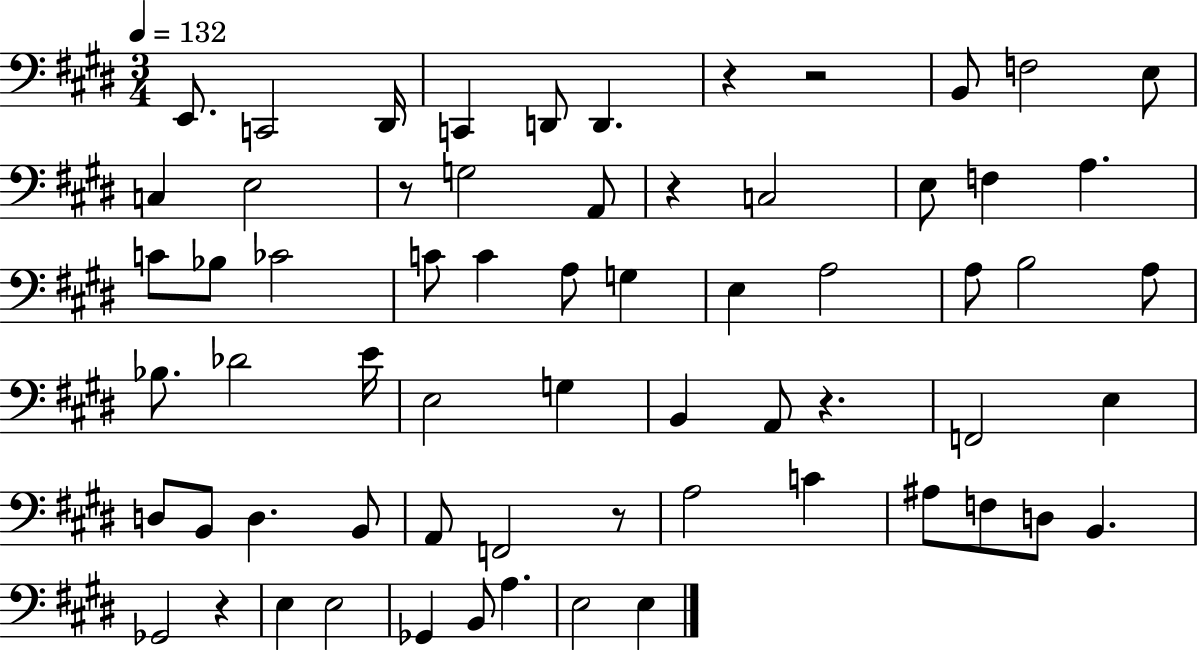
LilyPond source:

{
  \clef bass
  \numericTimeSignature
  \time 3/4
  \key e \major
  \tempo 4 = 132
  e,8. c,2 dis,16 | c,4 d,8 d,4. | r4 r2 | b,8 f2 e8 | \break c4 e2 | r8 g2 a,8 | r4 c2 | e8 f4 a4. | \break c'8 bes8 ces'2 | c'8 c'4 a8 g4 | e4 a2 | a8 b2 a8 | \break bes8. des'2 e'16 | e2 g4 | b,4 a,8 r4. | f,2 e4 | \break d8 b,8 d4. b,8 | a,8 f,2 r8 | a2 c'4 | ais8 f8 d8 b,4. | \break ges,2 r4 | e4 e2 | ges,4 b,8 a4. | e2 e4 | \break \bar "|."
}